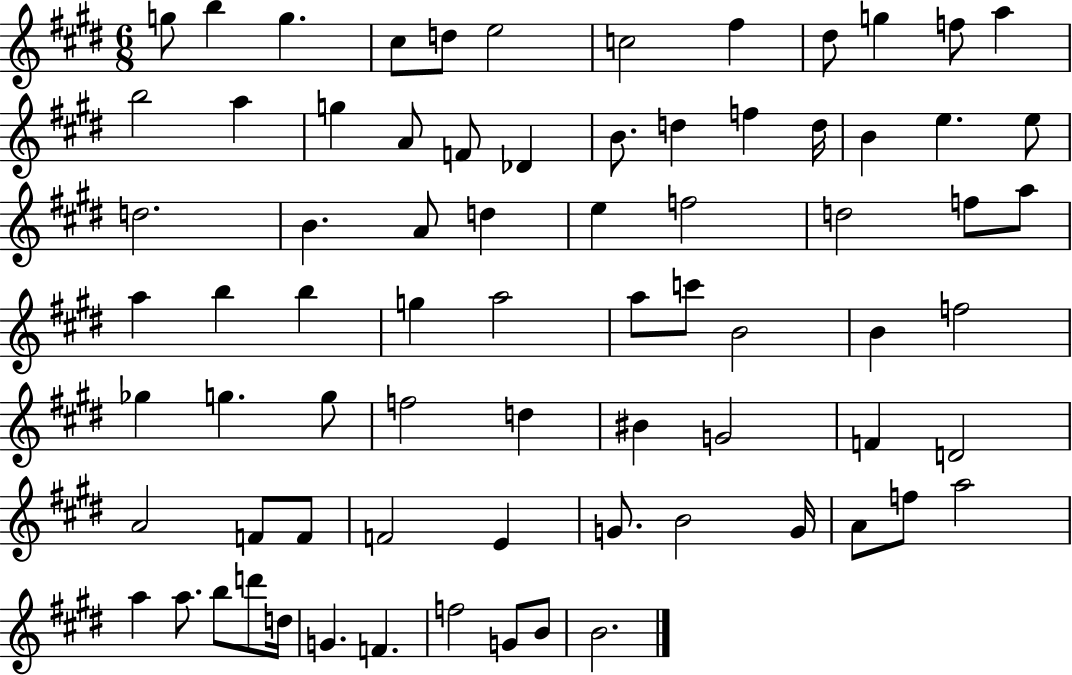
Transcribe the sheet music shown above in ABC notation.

X:1
T:
M:6/8
L:1/8
K:E
=g b2 =g3 | c =d e4 | =c4 f2 | d =g2 =f a2 |
b4 a2 | =g2 A =F _D2 | B3/2 =d2 =f2 =d/2 | B2 e3 e |
=d6 | B3 A =d2 | e2 =f4 | =d4 =f a |
a2 b2 b2 | =g2 a4 | a =c' B4 | B2 =f4 |
_g2 =g3 =g | =f4 =d2 | ^B2 =G4 | =F2 =D4 |
A4 =F =F | =F4 E2 | =G3/2 B4 =G/2 | A =f a4 |
a2 a3/2 b =d' =d/2 | =G3 =F3 | =f4 =G B | B6 |]